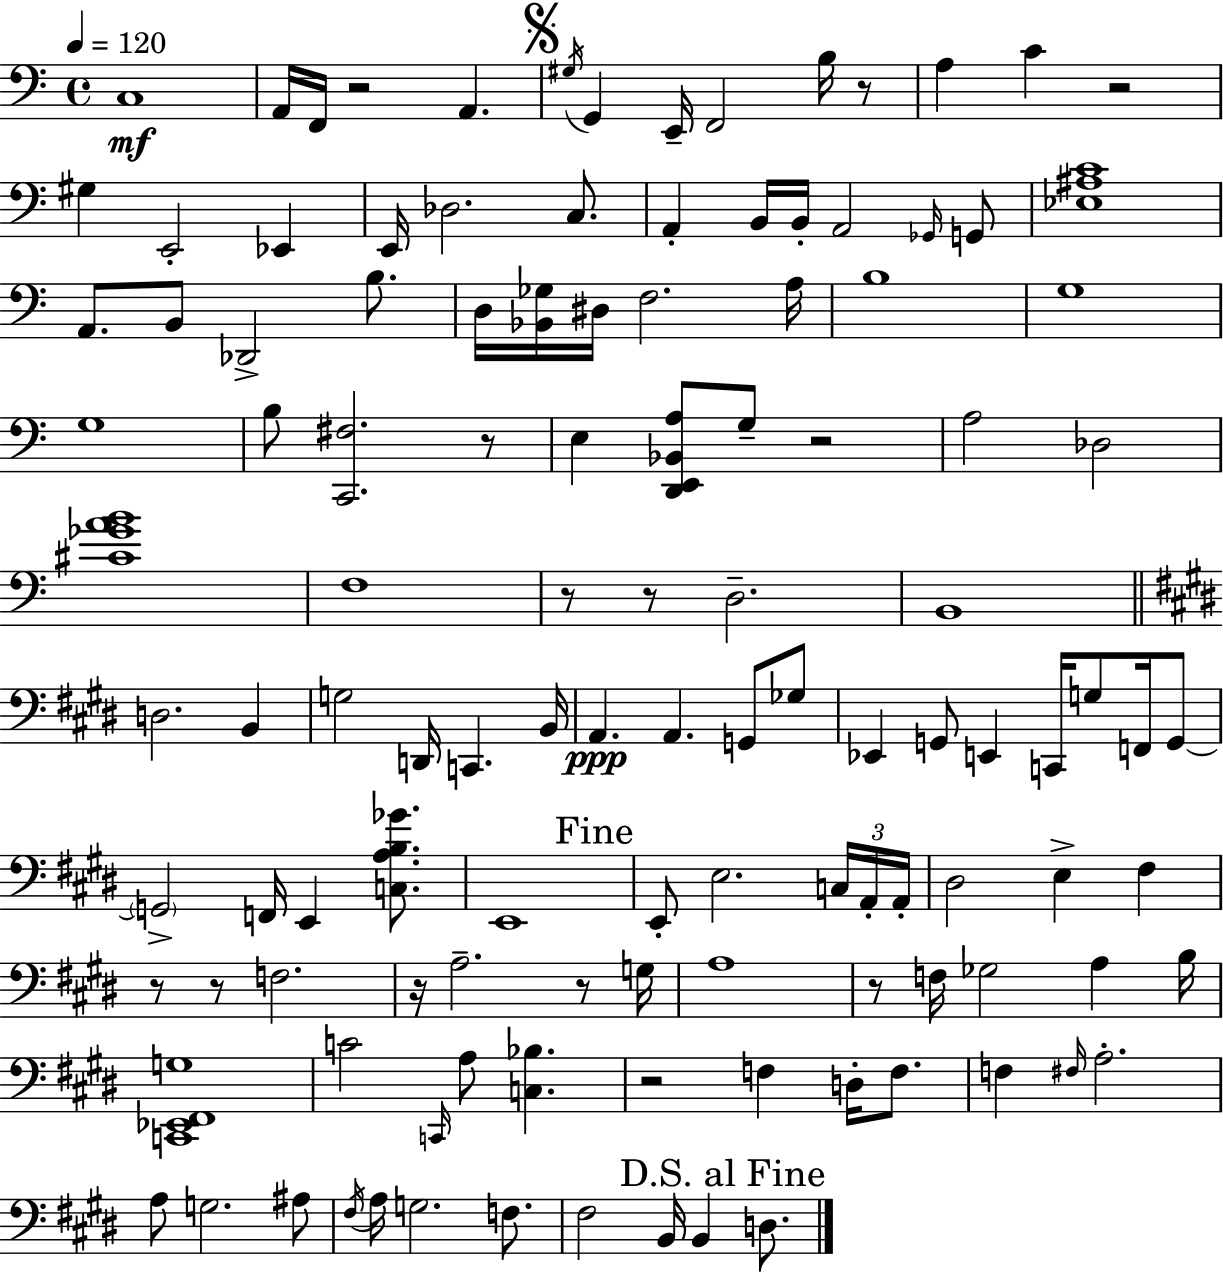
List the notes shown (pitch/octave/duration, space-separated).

C3/w A2/s F2/s R/h A2/q. {G#3/s} G2/q E2/s F2/h B3/s R/e A3/q C4/q R/h G#3/q E2/h Eb2/q E2/s Db3/h. C3/e. A2/q B2/s B2/s A2/h {Gb2/s} G2/e [Eb3,A#3,C4]/w A2/e. B2/e Db2/h B3/e. D3/s [Bb2,Gb3]/s D#3/s F3/h. A3/s B3/w G3/w G3/w B3/e [C2,F#3]/h. R/e E3/q [D2,E2,Bb2,A3]/e G3/e R/h A3/h Db3/h [C#4,Gb4,A4,B4]/w F3/w R/e R/e D3/h. B2/w D3/h. B2/q G3/h D2/s C2/q. B2/s A2/q. A2/q. G2/e Gb3/e Eb2/q G2/e E2/q C2/s G3/e F2/s G2/e G2/h F2/s E2/q [C3,A3,B3,Gb4]/e. E2/w E2/e E3/h. 3(C3/s A2/s A2/s) D#3/h E3/q F#3/q R/e R/e F3/h. R/s A3/h. R/e G3/s A3/w R/e F3/s Gb3/h A3/q B3/s [C2,Eb2,F#2,G3]/w C4/h {C2/s} A3/e [C3,Bb3]/q. R/h F3/q D3/s F3/e. F3/q {F#3/s} A3/h. A3/e G3/h. A#3/e {F#3/s} A3/s G3/h. F3/e. F#3/h B2/s B2/q D3/e.